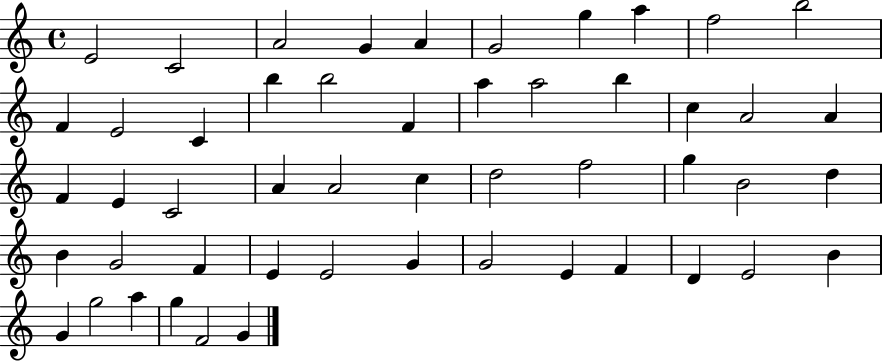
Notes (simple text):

E4/h C4/h A4/h G4/q A4/q G4/h G5/q A5/q F5/h B5/h F4/q E4/h C4/q B5/q B5/h F4/q A5/q A5/h B5/q C5/q A4/h A4/q F4/q E4/q C4/h A4/q A4/h C5/q D5/h F5/h G5/q B4/h D5/q B4/q G4/h F4/q E4/q E4/h G4/q G4/h E4/q F4/q D4/q E4/h B4/q G4/q G5/h A5/q G5/q F4/h G4/q